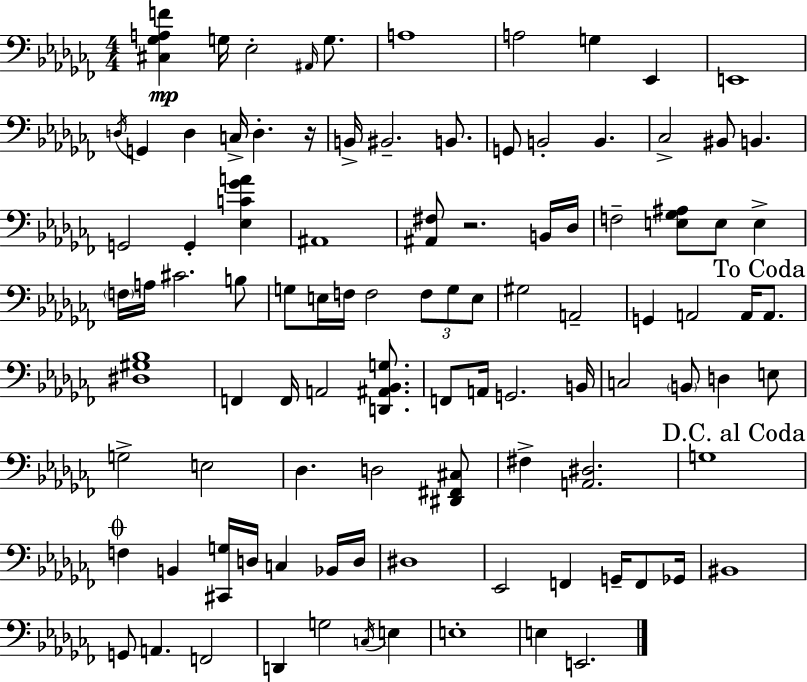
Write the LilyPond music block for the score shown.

{
  \clef bass
  \numericTimeSignature
  \time 4/4
  \key aes \minor
  <cis ges a f'>4\mp g16 ees2-. \grace { ais,16 } g8. | a1 | a2 g4 ees,4 | e,1 | \break \acciaccatura { d16 } g,4 d4 c16-> d4.-. r16 | b,16-> bis,2.-- b,8. | g,8 b,2-. b,4. | ces2-> bis,8 b,4. | \break g,2 g,4-. <ees c' ges' a'>4 | ais,1 | <ais, fis>8 r2. b,16 des16 | f2-- <e ges ais>8 e8 e4-> | \break \parenthesize f16 a16 cis'2. b8 | g8 e16 f16 f2 \tuplet 3/2 { f8 g8 e8 } | gis2 a,2-- | g,4 a,2 a,16 a,8. | \break \once \override Score.RehearsalMark.break-visibility = #begin-of-line-invisible \once \override Score.RehearsalMark.self-alignment-X = #RIGHT \mark "To Coda" <dis gis bes>1 | f,4 f,16 a,2 <d, ais, bes, g>8. | f,8 a,16 g,2. b,16 | c2 \parenthesize b,8 d4 e8 | \break g2-> e2 | des4. d2 <dis, fis, cis>8 | fis4-> <a, dis>2. | g1 | \break \once \override Score.RehearsalMark.break-visibility = #begin-of-line-invisible \once \override Score.RehearsalMark.self-alignment-X = #RIGHT \mark "D.C. al Coda" <>^\markup { \musicglyph "scripts.coda" } f4 b,4 <cis, g>16 d16 c4 bes,16 d16 | dis1 | ees,2 f,4 g,16-- f,8 ges,16 | bis,1 | \break g,8 a,4. f,2 | d,4 g2 \acciaccatura { c16 } e4 | e1-. | e4 e,2. | \break \bar "|."
}